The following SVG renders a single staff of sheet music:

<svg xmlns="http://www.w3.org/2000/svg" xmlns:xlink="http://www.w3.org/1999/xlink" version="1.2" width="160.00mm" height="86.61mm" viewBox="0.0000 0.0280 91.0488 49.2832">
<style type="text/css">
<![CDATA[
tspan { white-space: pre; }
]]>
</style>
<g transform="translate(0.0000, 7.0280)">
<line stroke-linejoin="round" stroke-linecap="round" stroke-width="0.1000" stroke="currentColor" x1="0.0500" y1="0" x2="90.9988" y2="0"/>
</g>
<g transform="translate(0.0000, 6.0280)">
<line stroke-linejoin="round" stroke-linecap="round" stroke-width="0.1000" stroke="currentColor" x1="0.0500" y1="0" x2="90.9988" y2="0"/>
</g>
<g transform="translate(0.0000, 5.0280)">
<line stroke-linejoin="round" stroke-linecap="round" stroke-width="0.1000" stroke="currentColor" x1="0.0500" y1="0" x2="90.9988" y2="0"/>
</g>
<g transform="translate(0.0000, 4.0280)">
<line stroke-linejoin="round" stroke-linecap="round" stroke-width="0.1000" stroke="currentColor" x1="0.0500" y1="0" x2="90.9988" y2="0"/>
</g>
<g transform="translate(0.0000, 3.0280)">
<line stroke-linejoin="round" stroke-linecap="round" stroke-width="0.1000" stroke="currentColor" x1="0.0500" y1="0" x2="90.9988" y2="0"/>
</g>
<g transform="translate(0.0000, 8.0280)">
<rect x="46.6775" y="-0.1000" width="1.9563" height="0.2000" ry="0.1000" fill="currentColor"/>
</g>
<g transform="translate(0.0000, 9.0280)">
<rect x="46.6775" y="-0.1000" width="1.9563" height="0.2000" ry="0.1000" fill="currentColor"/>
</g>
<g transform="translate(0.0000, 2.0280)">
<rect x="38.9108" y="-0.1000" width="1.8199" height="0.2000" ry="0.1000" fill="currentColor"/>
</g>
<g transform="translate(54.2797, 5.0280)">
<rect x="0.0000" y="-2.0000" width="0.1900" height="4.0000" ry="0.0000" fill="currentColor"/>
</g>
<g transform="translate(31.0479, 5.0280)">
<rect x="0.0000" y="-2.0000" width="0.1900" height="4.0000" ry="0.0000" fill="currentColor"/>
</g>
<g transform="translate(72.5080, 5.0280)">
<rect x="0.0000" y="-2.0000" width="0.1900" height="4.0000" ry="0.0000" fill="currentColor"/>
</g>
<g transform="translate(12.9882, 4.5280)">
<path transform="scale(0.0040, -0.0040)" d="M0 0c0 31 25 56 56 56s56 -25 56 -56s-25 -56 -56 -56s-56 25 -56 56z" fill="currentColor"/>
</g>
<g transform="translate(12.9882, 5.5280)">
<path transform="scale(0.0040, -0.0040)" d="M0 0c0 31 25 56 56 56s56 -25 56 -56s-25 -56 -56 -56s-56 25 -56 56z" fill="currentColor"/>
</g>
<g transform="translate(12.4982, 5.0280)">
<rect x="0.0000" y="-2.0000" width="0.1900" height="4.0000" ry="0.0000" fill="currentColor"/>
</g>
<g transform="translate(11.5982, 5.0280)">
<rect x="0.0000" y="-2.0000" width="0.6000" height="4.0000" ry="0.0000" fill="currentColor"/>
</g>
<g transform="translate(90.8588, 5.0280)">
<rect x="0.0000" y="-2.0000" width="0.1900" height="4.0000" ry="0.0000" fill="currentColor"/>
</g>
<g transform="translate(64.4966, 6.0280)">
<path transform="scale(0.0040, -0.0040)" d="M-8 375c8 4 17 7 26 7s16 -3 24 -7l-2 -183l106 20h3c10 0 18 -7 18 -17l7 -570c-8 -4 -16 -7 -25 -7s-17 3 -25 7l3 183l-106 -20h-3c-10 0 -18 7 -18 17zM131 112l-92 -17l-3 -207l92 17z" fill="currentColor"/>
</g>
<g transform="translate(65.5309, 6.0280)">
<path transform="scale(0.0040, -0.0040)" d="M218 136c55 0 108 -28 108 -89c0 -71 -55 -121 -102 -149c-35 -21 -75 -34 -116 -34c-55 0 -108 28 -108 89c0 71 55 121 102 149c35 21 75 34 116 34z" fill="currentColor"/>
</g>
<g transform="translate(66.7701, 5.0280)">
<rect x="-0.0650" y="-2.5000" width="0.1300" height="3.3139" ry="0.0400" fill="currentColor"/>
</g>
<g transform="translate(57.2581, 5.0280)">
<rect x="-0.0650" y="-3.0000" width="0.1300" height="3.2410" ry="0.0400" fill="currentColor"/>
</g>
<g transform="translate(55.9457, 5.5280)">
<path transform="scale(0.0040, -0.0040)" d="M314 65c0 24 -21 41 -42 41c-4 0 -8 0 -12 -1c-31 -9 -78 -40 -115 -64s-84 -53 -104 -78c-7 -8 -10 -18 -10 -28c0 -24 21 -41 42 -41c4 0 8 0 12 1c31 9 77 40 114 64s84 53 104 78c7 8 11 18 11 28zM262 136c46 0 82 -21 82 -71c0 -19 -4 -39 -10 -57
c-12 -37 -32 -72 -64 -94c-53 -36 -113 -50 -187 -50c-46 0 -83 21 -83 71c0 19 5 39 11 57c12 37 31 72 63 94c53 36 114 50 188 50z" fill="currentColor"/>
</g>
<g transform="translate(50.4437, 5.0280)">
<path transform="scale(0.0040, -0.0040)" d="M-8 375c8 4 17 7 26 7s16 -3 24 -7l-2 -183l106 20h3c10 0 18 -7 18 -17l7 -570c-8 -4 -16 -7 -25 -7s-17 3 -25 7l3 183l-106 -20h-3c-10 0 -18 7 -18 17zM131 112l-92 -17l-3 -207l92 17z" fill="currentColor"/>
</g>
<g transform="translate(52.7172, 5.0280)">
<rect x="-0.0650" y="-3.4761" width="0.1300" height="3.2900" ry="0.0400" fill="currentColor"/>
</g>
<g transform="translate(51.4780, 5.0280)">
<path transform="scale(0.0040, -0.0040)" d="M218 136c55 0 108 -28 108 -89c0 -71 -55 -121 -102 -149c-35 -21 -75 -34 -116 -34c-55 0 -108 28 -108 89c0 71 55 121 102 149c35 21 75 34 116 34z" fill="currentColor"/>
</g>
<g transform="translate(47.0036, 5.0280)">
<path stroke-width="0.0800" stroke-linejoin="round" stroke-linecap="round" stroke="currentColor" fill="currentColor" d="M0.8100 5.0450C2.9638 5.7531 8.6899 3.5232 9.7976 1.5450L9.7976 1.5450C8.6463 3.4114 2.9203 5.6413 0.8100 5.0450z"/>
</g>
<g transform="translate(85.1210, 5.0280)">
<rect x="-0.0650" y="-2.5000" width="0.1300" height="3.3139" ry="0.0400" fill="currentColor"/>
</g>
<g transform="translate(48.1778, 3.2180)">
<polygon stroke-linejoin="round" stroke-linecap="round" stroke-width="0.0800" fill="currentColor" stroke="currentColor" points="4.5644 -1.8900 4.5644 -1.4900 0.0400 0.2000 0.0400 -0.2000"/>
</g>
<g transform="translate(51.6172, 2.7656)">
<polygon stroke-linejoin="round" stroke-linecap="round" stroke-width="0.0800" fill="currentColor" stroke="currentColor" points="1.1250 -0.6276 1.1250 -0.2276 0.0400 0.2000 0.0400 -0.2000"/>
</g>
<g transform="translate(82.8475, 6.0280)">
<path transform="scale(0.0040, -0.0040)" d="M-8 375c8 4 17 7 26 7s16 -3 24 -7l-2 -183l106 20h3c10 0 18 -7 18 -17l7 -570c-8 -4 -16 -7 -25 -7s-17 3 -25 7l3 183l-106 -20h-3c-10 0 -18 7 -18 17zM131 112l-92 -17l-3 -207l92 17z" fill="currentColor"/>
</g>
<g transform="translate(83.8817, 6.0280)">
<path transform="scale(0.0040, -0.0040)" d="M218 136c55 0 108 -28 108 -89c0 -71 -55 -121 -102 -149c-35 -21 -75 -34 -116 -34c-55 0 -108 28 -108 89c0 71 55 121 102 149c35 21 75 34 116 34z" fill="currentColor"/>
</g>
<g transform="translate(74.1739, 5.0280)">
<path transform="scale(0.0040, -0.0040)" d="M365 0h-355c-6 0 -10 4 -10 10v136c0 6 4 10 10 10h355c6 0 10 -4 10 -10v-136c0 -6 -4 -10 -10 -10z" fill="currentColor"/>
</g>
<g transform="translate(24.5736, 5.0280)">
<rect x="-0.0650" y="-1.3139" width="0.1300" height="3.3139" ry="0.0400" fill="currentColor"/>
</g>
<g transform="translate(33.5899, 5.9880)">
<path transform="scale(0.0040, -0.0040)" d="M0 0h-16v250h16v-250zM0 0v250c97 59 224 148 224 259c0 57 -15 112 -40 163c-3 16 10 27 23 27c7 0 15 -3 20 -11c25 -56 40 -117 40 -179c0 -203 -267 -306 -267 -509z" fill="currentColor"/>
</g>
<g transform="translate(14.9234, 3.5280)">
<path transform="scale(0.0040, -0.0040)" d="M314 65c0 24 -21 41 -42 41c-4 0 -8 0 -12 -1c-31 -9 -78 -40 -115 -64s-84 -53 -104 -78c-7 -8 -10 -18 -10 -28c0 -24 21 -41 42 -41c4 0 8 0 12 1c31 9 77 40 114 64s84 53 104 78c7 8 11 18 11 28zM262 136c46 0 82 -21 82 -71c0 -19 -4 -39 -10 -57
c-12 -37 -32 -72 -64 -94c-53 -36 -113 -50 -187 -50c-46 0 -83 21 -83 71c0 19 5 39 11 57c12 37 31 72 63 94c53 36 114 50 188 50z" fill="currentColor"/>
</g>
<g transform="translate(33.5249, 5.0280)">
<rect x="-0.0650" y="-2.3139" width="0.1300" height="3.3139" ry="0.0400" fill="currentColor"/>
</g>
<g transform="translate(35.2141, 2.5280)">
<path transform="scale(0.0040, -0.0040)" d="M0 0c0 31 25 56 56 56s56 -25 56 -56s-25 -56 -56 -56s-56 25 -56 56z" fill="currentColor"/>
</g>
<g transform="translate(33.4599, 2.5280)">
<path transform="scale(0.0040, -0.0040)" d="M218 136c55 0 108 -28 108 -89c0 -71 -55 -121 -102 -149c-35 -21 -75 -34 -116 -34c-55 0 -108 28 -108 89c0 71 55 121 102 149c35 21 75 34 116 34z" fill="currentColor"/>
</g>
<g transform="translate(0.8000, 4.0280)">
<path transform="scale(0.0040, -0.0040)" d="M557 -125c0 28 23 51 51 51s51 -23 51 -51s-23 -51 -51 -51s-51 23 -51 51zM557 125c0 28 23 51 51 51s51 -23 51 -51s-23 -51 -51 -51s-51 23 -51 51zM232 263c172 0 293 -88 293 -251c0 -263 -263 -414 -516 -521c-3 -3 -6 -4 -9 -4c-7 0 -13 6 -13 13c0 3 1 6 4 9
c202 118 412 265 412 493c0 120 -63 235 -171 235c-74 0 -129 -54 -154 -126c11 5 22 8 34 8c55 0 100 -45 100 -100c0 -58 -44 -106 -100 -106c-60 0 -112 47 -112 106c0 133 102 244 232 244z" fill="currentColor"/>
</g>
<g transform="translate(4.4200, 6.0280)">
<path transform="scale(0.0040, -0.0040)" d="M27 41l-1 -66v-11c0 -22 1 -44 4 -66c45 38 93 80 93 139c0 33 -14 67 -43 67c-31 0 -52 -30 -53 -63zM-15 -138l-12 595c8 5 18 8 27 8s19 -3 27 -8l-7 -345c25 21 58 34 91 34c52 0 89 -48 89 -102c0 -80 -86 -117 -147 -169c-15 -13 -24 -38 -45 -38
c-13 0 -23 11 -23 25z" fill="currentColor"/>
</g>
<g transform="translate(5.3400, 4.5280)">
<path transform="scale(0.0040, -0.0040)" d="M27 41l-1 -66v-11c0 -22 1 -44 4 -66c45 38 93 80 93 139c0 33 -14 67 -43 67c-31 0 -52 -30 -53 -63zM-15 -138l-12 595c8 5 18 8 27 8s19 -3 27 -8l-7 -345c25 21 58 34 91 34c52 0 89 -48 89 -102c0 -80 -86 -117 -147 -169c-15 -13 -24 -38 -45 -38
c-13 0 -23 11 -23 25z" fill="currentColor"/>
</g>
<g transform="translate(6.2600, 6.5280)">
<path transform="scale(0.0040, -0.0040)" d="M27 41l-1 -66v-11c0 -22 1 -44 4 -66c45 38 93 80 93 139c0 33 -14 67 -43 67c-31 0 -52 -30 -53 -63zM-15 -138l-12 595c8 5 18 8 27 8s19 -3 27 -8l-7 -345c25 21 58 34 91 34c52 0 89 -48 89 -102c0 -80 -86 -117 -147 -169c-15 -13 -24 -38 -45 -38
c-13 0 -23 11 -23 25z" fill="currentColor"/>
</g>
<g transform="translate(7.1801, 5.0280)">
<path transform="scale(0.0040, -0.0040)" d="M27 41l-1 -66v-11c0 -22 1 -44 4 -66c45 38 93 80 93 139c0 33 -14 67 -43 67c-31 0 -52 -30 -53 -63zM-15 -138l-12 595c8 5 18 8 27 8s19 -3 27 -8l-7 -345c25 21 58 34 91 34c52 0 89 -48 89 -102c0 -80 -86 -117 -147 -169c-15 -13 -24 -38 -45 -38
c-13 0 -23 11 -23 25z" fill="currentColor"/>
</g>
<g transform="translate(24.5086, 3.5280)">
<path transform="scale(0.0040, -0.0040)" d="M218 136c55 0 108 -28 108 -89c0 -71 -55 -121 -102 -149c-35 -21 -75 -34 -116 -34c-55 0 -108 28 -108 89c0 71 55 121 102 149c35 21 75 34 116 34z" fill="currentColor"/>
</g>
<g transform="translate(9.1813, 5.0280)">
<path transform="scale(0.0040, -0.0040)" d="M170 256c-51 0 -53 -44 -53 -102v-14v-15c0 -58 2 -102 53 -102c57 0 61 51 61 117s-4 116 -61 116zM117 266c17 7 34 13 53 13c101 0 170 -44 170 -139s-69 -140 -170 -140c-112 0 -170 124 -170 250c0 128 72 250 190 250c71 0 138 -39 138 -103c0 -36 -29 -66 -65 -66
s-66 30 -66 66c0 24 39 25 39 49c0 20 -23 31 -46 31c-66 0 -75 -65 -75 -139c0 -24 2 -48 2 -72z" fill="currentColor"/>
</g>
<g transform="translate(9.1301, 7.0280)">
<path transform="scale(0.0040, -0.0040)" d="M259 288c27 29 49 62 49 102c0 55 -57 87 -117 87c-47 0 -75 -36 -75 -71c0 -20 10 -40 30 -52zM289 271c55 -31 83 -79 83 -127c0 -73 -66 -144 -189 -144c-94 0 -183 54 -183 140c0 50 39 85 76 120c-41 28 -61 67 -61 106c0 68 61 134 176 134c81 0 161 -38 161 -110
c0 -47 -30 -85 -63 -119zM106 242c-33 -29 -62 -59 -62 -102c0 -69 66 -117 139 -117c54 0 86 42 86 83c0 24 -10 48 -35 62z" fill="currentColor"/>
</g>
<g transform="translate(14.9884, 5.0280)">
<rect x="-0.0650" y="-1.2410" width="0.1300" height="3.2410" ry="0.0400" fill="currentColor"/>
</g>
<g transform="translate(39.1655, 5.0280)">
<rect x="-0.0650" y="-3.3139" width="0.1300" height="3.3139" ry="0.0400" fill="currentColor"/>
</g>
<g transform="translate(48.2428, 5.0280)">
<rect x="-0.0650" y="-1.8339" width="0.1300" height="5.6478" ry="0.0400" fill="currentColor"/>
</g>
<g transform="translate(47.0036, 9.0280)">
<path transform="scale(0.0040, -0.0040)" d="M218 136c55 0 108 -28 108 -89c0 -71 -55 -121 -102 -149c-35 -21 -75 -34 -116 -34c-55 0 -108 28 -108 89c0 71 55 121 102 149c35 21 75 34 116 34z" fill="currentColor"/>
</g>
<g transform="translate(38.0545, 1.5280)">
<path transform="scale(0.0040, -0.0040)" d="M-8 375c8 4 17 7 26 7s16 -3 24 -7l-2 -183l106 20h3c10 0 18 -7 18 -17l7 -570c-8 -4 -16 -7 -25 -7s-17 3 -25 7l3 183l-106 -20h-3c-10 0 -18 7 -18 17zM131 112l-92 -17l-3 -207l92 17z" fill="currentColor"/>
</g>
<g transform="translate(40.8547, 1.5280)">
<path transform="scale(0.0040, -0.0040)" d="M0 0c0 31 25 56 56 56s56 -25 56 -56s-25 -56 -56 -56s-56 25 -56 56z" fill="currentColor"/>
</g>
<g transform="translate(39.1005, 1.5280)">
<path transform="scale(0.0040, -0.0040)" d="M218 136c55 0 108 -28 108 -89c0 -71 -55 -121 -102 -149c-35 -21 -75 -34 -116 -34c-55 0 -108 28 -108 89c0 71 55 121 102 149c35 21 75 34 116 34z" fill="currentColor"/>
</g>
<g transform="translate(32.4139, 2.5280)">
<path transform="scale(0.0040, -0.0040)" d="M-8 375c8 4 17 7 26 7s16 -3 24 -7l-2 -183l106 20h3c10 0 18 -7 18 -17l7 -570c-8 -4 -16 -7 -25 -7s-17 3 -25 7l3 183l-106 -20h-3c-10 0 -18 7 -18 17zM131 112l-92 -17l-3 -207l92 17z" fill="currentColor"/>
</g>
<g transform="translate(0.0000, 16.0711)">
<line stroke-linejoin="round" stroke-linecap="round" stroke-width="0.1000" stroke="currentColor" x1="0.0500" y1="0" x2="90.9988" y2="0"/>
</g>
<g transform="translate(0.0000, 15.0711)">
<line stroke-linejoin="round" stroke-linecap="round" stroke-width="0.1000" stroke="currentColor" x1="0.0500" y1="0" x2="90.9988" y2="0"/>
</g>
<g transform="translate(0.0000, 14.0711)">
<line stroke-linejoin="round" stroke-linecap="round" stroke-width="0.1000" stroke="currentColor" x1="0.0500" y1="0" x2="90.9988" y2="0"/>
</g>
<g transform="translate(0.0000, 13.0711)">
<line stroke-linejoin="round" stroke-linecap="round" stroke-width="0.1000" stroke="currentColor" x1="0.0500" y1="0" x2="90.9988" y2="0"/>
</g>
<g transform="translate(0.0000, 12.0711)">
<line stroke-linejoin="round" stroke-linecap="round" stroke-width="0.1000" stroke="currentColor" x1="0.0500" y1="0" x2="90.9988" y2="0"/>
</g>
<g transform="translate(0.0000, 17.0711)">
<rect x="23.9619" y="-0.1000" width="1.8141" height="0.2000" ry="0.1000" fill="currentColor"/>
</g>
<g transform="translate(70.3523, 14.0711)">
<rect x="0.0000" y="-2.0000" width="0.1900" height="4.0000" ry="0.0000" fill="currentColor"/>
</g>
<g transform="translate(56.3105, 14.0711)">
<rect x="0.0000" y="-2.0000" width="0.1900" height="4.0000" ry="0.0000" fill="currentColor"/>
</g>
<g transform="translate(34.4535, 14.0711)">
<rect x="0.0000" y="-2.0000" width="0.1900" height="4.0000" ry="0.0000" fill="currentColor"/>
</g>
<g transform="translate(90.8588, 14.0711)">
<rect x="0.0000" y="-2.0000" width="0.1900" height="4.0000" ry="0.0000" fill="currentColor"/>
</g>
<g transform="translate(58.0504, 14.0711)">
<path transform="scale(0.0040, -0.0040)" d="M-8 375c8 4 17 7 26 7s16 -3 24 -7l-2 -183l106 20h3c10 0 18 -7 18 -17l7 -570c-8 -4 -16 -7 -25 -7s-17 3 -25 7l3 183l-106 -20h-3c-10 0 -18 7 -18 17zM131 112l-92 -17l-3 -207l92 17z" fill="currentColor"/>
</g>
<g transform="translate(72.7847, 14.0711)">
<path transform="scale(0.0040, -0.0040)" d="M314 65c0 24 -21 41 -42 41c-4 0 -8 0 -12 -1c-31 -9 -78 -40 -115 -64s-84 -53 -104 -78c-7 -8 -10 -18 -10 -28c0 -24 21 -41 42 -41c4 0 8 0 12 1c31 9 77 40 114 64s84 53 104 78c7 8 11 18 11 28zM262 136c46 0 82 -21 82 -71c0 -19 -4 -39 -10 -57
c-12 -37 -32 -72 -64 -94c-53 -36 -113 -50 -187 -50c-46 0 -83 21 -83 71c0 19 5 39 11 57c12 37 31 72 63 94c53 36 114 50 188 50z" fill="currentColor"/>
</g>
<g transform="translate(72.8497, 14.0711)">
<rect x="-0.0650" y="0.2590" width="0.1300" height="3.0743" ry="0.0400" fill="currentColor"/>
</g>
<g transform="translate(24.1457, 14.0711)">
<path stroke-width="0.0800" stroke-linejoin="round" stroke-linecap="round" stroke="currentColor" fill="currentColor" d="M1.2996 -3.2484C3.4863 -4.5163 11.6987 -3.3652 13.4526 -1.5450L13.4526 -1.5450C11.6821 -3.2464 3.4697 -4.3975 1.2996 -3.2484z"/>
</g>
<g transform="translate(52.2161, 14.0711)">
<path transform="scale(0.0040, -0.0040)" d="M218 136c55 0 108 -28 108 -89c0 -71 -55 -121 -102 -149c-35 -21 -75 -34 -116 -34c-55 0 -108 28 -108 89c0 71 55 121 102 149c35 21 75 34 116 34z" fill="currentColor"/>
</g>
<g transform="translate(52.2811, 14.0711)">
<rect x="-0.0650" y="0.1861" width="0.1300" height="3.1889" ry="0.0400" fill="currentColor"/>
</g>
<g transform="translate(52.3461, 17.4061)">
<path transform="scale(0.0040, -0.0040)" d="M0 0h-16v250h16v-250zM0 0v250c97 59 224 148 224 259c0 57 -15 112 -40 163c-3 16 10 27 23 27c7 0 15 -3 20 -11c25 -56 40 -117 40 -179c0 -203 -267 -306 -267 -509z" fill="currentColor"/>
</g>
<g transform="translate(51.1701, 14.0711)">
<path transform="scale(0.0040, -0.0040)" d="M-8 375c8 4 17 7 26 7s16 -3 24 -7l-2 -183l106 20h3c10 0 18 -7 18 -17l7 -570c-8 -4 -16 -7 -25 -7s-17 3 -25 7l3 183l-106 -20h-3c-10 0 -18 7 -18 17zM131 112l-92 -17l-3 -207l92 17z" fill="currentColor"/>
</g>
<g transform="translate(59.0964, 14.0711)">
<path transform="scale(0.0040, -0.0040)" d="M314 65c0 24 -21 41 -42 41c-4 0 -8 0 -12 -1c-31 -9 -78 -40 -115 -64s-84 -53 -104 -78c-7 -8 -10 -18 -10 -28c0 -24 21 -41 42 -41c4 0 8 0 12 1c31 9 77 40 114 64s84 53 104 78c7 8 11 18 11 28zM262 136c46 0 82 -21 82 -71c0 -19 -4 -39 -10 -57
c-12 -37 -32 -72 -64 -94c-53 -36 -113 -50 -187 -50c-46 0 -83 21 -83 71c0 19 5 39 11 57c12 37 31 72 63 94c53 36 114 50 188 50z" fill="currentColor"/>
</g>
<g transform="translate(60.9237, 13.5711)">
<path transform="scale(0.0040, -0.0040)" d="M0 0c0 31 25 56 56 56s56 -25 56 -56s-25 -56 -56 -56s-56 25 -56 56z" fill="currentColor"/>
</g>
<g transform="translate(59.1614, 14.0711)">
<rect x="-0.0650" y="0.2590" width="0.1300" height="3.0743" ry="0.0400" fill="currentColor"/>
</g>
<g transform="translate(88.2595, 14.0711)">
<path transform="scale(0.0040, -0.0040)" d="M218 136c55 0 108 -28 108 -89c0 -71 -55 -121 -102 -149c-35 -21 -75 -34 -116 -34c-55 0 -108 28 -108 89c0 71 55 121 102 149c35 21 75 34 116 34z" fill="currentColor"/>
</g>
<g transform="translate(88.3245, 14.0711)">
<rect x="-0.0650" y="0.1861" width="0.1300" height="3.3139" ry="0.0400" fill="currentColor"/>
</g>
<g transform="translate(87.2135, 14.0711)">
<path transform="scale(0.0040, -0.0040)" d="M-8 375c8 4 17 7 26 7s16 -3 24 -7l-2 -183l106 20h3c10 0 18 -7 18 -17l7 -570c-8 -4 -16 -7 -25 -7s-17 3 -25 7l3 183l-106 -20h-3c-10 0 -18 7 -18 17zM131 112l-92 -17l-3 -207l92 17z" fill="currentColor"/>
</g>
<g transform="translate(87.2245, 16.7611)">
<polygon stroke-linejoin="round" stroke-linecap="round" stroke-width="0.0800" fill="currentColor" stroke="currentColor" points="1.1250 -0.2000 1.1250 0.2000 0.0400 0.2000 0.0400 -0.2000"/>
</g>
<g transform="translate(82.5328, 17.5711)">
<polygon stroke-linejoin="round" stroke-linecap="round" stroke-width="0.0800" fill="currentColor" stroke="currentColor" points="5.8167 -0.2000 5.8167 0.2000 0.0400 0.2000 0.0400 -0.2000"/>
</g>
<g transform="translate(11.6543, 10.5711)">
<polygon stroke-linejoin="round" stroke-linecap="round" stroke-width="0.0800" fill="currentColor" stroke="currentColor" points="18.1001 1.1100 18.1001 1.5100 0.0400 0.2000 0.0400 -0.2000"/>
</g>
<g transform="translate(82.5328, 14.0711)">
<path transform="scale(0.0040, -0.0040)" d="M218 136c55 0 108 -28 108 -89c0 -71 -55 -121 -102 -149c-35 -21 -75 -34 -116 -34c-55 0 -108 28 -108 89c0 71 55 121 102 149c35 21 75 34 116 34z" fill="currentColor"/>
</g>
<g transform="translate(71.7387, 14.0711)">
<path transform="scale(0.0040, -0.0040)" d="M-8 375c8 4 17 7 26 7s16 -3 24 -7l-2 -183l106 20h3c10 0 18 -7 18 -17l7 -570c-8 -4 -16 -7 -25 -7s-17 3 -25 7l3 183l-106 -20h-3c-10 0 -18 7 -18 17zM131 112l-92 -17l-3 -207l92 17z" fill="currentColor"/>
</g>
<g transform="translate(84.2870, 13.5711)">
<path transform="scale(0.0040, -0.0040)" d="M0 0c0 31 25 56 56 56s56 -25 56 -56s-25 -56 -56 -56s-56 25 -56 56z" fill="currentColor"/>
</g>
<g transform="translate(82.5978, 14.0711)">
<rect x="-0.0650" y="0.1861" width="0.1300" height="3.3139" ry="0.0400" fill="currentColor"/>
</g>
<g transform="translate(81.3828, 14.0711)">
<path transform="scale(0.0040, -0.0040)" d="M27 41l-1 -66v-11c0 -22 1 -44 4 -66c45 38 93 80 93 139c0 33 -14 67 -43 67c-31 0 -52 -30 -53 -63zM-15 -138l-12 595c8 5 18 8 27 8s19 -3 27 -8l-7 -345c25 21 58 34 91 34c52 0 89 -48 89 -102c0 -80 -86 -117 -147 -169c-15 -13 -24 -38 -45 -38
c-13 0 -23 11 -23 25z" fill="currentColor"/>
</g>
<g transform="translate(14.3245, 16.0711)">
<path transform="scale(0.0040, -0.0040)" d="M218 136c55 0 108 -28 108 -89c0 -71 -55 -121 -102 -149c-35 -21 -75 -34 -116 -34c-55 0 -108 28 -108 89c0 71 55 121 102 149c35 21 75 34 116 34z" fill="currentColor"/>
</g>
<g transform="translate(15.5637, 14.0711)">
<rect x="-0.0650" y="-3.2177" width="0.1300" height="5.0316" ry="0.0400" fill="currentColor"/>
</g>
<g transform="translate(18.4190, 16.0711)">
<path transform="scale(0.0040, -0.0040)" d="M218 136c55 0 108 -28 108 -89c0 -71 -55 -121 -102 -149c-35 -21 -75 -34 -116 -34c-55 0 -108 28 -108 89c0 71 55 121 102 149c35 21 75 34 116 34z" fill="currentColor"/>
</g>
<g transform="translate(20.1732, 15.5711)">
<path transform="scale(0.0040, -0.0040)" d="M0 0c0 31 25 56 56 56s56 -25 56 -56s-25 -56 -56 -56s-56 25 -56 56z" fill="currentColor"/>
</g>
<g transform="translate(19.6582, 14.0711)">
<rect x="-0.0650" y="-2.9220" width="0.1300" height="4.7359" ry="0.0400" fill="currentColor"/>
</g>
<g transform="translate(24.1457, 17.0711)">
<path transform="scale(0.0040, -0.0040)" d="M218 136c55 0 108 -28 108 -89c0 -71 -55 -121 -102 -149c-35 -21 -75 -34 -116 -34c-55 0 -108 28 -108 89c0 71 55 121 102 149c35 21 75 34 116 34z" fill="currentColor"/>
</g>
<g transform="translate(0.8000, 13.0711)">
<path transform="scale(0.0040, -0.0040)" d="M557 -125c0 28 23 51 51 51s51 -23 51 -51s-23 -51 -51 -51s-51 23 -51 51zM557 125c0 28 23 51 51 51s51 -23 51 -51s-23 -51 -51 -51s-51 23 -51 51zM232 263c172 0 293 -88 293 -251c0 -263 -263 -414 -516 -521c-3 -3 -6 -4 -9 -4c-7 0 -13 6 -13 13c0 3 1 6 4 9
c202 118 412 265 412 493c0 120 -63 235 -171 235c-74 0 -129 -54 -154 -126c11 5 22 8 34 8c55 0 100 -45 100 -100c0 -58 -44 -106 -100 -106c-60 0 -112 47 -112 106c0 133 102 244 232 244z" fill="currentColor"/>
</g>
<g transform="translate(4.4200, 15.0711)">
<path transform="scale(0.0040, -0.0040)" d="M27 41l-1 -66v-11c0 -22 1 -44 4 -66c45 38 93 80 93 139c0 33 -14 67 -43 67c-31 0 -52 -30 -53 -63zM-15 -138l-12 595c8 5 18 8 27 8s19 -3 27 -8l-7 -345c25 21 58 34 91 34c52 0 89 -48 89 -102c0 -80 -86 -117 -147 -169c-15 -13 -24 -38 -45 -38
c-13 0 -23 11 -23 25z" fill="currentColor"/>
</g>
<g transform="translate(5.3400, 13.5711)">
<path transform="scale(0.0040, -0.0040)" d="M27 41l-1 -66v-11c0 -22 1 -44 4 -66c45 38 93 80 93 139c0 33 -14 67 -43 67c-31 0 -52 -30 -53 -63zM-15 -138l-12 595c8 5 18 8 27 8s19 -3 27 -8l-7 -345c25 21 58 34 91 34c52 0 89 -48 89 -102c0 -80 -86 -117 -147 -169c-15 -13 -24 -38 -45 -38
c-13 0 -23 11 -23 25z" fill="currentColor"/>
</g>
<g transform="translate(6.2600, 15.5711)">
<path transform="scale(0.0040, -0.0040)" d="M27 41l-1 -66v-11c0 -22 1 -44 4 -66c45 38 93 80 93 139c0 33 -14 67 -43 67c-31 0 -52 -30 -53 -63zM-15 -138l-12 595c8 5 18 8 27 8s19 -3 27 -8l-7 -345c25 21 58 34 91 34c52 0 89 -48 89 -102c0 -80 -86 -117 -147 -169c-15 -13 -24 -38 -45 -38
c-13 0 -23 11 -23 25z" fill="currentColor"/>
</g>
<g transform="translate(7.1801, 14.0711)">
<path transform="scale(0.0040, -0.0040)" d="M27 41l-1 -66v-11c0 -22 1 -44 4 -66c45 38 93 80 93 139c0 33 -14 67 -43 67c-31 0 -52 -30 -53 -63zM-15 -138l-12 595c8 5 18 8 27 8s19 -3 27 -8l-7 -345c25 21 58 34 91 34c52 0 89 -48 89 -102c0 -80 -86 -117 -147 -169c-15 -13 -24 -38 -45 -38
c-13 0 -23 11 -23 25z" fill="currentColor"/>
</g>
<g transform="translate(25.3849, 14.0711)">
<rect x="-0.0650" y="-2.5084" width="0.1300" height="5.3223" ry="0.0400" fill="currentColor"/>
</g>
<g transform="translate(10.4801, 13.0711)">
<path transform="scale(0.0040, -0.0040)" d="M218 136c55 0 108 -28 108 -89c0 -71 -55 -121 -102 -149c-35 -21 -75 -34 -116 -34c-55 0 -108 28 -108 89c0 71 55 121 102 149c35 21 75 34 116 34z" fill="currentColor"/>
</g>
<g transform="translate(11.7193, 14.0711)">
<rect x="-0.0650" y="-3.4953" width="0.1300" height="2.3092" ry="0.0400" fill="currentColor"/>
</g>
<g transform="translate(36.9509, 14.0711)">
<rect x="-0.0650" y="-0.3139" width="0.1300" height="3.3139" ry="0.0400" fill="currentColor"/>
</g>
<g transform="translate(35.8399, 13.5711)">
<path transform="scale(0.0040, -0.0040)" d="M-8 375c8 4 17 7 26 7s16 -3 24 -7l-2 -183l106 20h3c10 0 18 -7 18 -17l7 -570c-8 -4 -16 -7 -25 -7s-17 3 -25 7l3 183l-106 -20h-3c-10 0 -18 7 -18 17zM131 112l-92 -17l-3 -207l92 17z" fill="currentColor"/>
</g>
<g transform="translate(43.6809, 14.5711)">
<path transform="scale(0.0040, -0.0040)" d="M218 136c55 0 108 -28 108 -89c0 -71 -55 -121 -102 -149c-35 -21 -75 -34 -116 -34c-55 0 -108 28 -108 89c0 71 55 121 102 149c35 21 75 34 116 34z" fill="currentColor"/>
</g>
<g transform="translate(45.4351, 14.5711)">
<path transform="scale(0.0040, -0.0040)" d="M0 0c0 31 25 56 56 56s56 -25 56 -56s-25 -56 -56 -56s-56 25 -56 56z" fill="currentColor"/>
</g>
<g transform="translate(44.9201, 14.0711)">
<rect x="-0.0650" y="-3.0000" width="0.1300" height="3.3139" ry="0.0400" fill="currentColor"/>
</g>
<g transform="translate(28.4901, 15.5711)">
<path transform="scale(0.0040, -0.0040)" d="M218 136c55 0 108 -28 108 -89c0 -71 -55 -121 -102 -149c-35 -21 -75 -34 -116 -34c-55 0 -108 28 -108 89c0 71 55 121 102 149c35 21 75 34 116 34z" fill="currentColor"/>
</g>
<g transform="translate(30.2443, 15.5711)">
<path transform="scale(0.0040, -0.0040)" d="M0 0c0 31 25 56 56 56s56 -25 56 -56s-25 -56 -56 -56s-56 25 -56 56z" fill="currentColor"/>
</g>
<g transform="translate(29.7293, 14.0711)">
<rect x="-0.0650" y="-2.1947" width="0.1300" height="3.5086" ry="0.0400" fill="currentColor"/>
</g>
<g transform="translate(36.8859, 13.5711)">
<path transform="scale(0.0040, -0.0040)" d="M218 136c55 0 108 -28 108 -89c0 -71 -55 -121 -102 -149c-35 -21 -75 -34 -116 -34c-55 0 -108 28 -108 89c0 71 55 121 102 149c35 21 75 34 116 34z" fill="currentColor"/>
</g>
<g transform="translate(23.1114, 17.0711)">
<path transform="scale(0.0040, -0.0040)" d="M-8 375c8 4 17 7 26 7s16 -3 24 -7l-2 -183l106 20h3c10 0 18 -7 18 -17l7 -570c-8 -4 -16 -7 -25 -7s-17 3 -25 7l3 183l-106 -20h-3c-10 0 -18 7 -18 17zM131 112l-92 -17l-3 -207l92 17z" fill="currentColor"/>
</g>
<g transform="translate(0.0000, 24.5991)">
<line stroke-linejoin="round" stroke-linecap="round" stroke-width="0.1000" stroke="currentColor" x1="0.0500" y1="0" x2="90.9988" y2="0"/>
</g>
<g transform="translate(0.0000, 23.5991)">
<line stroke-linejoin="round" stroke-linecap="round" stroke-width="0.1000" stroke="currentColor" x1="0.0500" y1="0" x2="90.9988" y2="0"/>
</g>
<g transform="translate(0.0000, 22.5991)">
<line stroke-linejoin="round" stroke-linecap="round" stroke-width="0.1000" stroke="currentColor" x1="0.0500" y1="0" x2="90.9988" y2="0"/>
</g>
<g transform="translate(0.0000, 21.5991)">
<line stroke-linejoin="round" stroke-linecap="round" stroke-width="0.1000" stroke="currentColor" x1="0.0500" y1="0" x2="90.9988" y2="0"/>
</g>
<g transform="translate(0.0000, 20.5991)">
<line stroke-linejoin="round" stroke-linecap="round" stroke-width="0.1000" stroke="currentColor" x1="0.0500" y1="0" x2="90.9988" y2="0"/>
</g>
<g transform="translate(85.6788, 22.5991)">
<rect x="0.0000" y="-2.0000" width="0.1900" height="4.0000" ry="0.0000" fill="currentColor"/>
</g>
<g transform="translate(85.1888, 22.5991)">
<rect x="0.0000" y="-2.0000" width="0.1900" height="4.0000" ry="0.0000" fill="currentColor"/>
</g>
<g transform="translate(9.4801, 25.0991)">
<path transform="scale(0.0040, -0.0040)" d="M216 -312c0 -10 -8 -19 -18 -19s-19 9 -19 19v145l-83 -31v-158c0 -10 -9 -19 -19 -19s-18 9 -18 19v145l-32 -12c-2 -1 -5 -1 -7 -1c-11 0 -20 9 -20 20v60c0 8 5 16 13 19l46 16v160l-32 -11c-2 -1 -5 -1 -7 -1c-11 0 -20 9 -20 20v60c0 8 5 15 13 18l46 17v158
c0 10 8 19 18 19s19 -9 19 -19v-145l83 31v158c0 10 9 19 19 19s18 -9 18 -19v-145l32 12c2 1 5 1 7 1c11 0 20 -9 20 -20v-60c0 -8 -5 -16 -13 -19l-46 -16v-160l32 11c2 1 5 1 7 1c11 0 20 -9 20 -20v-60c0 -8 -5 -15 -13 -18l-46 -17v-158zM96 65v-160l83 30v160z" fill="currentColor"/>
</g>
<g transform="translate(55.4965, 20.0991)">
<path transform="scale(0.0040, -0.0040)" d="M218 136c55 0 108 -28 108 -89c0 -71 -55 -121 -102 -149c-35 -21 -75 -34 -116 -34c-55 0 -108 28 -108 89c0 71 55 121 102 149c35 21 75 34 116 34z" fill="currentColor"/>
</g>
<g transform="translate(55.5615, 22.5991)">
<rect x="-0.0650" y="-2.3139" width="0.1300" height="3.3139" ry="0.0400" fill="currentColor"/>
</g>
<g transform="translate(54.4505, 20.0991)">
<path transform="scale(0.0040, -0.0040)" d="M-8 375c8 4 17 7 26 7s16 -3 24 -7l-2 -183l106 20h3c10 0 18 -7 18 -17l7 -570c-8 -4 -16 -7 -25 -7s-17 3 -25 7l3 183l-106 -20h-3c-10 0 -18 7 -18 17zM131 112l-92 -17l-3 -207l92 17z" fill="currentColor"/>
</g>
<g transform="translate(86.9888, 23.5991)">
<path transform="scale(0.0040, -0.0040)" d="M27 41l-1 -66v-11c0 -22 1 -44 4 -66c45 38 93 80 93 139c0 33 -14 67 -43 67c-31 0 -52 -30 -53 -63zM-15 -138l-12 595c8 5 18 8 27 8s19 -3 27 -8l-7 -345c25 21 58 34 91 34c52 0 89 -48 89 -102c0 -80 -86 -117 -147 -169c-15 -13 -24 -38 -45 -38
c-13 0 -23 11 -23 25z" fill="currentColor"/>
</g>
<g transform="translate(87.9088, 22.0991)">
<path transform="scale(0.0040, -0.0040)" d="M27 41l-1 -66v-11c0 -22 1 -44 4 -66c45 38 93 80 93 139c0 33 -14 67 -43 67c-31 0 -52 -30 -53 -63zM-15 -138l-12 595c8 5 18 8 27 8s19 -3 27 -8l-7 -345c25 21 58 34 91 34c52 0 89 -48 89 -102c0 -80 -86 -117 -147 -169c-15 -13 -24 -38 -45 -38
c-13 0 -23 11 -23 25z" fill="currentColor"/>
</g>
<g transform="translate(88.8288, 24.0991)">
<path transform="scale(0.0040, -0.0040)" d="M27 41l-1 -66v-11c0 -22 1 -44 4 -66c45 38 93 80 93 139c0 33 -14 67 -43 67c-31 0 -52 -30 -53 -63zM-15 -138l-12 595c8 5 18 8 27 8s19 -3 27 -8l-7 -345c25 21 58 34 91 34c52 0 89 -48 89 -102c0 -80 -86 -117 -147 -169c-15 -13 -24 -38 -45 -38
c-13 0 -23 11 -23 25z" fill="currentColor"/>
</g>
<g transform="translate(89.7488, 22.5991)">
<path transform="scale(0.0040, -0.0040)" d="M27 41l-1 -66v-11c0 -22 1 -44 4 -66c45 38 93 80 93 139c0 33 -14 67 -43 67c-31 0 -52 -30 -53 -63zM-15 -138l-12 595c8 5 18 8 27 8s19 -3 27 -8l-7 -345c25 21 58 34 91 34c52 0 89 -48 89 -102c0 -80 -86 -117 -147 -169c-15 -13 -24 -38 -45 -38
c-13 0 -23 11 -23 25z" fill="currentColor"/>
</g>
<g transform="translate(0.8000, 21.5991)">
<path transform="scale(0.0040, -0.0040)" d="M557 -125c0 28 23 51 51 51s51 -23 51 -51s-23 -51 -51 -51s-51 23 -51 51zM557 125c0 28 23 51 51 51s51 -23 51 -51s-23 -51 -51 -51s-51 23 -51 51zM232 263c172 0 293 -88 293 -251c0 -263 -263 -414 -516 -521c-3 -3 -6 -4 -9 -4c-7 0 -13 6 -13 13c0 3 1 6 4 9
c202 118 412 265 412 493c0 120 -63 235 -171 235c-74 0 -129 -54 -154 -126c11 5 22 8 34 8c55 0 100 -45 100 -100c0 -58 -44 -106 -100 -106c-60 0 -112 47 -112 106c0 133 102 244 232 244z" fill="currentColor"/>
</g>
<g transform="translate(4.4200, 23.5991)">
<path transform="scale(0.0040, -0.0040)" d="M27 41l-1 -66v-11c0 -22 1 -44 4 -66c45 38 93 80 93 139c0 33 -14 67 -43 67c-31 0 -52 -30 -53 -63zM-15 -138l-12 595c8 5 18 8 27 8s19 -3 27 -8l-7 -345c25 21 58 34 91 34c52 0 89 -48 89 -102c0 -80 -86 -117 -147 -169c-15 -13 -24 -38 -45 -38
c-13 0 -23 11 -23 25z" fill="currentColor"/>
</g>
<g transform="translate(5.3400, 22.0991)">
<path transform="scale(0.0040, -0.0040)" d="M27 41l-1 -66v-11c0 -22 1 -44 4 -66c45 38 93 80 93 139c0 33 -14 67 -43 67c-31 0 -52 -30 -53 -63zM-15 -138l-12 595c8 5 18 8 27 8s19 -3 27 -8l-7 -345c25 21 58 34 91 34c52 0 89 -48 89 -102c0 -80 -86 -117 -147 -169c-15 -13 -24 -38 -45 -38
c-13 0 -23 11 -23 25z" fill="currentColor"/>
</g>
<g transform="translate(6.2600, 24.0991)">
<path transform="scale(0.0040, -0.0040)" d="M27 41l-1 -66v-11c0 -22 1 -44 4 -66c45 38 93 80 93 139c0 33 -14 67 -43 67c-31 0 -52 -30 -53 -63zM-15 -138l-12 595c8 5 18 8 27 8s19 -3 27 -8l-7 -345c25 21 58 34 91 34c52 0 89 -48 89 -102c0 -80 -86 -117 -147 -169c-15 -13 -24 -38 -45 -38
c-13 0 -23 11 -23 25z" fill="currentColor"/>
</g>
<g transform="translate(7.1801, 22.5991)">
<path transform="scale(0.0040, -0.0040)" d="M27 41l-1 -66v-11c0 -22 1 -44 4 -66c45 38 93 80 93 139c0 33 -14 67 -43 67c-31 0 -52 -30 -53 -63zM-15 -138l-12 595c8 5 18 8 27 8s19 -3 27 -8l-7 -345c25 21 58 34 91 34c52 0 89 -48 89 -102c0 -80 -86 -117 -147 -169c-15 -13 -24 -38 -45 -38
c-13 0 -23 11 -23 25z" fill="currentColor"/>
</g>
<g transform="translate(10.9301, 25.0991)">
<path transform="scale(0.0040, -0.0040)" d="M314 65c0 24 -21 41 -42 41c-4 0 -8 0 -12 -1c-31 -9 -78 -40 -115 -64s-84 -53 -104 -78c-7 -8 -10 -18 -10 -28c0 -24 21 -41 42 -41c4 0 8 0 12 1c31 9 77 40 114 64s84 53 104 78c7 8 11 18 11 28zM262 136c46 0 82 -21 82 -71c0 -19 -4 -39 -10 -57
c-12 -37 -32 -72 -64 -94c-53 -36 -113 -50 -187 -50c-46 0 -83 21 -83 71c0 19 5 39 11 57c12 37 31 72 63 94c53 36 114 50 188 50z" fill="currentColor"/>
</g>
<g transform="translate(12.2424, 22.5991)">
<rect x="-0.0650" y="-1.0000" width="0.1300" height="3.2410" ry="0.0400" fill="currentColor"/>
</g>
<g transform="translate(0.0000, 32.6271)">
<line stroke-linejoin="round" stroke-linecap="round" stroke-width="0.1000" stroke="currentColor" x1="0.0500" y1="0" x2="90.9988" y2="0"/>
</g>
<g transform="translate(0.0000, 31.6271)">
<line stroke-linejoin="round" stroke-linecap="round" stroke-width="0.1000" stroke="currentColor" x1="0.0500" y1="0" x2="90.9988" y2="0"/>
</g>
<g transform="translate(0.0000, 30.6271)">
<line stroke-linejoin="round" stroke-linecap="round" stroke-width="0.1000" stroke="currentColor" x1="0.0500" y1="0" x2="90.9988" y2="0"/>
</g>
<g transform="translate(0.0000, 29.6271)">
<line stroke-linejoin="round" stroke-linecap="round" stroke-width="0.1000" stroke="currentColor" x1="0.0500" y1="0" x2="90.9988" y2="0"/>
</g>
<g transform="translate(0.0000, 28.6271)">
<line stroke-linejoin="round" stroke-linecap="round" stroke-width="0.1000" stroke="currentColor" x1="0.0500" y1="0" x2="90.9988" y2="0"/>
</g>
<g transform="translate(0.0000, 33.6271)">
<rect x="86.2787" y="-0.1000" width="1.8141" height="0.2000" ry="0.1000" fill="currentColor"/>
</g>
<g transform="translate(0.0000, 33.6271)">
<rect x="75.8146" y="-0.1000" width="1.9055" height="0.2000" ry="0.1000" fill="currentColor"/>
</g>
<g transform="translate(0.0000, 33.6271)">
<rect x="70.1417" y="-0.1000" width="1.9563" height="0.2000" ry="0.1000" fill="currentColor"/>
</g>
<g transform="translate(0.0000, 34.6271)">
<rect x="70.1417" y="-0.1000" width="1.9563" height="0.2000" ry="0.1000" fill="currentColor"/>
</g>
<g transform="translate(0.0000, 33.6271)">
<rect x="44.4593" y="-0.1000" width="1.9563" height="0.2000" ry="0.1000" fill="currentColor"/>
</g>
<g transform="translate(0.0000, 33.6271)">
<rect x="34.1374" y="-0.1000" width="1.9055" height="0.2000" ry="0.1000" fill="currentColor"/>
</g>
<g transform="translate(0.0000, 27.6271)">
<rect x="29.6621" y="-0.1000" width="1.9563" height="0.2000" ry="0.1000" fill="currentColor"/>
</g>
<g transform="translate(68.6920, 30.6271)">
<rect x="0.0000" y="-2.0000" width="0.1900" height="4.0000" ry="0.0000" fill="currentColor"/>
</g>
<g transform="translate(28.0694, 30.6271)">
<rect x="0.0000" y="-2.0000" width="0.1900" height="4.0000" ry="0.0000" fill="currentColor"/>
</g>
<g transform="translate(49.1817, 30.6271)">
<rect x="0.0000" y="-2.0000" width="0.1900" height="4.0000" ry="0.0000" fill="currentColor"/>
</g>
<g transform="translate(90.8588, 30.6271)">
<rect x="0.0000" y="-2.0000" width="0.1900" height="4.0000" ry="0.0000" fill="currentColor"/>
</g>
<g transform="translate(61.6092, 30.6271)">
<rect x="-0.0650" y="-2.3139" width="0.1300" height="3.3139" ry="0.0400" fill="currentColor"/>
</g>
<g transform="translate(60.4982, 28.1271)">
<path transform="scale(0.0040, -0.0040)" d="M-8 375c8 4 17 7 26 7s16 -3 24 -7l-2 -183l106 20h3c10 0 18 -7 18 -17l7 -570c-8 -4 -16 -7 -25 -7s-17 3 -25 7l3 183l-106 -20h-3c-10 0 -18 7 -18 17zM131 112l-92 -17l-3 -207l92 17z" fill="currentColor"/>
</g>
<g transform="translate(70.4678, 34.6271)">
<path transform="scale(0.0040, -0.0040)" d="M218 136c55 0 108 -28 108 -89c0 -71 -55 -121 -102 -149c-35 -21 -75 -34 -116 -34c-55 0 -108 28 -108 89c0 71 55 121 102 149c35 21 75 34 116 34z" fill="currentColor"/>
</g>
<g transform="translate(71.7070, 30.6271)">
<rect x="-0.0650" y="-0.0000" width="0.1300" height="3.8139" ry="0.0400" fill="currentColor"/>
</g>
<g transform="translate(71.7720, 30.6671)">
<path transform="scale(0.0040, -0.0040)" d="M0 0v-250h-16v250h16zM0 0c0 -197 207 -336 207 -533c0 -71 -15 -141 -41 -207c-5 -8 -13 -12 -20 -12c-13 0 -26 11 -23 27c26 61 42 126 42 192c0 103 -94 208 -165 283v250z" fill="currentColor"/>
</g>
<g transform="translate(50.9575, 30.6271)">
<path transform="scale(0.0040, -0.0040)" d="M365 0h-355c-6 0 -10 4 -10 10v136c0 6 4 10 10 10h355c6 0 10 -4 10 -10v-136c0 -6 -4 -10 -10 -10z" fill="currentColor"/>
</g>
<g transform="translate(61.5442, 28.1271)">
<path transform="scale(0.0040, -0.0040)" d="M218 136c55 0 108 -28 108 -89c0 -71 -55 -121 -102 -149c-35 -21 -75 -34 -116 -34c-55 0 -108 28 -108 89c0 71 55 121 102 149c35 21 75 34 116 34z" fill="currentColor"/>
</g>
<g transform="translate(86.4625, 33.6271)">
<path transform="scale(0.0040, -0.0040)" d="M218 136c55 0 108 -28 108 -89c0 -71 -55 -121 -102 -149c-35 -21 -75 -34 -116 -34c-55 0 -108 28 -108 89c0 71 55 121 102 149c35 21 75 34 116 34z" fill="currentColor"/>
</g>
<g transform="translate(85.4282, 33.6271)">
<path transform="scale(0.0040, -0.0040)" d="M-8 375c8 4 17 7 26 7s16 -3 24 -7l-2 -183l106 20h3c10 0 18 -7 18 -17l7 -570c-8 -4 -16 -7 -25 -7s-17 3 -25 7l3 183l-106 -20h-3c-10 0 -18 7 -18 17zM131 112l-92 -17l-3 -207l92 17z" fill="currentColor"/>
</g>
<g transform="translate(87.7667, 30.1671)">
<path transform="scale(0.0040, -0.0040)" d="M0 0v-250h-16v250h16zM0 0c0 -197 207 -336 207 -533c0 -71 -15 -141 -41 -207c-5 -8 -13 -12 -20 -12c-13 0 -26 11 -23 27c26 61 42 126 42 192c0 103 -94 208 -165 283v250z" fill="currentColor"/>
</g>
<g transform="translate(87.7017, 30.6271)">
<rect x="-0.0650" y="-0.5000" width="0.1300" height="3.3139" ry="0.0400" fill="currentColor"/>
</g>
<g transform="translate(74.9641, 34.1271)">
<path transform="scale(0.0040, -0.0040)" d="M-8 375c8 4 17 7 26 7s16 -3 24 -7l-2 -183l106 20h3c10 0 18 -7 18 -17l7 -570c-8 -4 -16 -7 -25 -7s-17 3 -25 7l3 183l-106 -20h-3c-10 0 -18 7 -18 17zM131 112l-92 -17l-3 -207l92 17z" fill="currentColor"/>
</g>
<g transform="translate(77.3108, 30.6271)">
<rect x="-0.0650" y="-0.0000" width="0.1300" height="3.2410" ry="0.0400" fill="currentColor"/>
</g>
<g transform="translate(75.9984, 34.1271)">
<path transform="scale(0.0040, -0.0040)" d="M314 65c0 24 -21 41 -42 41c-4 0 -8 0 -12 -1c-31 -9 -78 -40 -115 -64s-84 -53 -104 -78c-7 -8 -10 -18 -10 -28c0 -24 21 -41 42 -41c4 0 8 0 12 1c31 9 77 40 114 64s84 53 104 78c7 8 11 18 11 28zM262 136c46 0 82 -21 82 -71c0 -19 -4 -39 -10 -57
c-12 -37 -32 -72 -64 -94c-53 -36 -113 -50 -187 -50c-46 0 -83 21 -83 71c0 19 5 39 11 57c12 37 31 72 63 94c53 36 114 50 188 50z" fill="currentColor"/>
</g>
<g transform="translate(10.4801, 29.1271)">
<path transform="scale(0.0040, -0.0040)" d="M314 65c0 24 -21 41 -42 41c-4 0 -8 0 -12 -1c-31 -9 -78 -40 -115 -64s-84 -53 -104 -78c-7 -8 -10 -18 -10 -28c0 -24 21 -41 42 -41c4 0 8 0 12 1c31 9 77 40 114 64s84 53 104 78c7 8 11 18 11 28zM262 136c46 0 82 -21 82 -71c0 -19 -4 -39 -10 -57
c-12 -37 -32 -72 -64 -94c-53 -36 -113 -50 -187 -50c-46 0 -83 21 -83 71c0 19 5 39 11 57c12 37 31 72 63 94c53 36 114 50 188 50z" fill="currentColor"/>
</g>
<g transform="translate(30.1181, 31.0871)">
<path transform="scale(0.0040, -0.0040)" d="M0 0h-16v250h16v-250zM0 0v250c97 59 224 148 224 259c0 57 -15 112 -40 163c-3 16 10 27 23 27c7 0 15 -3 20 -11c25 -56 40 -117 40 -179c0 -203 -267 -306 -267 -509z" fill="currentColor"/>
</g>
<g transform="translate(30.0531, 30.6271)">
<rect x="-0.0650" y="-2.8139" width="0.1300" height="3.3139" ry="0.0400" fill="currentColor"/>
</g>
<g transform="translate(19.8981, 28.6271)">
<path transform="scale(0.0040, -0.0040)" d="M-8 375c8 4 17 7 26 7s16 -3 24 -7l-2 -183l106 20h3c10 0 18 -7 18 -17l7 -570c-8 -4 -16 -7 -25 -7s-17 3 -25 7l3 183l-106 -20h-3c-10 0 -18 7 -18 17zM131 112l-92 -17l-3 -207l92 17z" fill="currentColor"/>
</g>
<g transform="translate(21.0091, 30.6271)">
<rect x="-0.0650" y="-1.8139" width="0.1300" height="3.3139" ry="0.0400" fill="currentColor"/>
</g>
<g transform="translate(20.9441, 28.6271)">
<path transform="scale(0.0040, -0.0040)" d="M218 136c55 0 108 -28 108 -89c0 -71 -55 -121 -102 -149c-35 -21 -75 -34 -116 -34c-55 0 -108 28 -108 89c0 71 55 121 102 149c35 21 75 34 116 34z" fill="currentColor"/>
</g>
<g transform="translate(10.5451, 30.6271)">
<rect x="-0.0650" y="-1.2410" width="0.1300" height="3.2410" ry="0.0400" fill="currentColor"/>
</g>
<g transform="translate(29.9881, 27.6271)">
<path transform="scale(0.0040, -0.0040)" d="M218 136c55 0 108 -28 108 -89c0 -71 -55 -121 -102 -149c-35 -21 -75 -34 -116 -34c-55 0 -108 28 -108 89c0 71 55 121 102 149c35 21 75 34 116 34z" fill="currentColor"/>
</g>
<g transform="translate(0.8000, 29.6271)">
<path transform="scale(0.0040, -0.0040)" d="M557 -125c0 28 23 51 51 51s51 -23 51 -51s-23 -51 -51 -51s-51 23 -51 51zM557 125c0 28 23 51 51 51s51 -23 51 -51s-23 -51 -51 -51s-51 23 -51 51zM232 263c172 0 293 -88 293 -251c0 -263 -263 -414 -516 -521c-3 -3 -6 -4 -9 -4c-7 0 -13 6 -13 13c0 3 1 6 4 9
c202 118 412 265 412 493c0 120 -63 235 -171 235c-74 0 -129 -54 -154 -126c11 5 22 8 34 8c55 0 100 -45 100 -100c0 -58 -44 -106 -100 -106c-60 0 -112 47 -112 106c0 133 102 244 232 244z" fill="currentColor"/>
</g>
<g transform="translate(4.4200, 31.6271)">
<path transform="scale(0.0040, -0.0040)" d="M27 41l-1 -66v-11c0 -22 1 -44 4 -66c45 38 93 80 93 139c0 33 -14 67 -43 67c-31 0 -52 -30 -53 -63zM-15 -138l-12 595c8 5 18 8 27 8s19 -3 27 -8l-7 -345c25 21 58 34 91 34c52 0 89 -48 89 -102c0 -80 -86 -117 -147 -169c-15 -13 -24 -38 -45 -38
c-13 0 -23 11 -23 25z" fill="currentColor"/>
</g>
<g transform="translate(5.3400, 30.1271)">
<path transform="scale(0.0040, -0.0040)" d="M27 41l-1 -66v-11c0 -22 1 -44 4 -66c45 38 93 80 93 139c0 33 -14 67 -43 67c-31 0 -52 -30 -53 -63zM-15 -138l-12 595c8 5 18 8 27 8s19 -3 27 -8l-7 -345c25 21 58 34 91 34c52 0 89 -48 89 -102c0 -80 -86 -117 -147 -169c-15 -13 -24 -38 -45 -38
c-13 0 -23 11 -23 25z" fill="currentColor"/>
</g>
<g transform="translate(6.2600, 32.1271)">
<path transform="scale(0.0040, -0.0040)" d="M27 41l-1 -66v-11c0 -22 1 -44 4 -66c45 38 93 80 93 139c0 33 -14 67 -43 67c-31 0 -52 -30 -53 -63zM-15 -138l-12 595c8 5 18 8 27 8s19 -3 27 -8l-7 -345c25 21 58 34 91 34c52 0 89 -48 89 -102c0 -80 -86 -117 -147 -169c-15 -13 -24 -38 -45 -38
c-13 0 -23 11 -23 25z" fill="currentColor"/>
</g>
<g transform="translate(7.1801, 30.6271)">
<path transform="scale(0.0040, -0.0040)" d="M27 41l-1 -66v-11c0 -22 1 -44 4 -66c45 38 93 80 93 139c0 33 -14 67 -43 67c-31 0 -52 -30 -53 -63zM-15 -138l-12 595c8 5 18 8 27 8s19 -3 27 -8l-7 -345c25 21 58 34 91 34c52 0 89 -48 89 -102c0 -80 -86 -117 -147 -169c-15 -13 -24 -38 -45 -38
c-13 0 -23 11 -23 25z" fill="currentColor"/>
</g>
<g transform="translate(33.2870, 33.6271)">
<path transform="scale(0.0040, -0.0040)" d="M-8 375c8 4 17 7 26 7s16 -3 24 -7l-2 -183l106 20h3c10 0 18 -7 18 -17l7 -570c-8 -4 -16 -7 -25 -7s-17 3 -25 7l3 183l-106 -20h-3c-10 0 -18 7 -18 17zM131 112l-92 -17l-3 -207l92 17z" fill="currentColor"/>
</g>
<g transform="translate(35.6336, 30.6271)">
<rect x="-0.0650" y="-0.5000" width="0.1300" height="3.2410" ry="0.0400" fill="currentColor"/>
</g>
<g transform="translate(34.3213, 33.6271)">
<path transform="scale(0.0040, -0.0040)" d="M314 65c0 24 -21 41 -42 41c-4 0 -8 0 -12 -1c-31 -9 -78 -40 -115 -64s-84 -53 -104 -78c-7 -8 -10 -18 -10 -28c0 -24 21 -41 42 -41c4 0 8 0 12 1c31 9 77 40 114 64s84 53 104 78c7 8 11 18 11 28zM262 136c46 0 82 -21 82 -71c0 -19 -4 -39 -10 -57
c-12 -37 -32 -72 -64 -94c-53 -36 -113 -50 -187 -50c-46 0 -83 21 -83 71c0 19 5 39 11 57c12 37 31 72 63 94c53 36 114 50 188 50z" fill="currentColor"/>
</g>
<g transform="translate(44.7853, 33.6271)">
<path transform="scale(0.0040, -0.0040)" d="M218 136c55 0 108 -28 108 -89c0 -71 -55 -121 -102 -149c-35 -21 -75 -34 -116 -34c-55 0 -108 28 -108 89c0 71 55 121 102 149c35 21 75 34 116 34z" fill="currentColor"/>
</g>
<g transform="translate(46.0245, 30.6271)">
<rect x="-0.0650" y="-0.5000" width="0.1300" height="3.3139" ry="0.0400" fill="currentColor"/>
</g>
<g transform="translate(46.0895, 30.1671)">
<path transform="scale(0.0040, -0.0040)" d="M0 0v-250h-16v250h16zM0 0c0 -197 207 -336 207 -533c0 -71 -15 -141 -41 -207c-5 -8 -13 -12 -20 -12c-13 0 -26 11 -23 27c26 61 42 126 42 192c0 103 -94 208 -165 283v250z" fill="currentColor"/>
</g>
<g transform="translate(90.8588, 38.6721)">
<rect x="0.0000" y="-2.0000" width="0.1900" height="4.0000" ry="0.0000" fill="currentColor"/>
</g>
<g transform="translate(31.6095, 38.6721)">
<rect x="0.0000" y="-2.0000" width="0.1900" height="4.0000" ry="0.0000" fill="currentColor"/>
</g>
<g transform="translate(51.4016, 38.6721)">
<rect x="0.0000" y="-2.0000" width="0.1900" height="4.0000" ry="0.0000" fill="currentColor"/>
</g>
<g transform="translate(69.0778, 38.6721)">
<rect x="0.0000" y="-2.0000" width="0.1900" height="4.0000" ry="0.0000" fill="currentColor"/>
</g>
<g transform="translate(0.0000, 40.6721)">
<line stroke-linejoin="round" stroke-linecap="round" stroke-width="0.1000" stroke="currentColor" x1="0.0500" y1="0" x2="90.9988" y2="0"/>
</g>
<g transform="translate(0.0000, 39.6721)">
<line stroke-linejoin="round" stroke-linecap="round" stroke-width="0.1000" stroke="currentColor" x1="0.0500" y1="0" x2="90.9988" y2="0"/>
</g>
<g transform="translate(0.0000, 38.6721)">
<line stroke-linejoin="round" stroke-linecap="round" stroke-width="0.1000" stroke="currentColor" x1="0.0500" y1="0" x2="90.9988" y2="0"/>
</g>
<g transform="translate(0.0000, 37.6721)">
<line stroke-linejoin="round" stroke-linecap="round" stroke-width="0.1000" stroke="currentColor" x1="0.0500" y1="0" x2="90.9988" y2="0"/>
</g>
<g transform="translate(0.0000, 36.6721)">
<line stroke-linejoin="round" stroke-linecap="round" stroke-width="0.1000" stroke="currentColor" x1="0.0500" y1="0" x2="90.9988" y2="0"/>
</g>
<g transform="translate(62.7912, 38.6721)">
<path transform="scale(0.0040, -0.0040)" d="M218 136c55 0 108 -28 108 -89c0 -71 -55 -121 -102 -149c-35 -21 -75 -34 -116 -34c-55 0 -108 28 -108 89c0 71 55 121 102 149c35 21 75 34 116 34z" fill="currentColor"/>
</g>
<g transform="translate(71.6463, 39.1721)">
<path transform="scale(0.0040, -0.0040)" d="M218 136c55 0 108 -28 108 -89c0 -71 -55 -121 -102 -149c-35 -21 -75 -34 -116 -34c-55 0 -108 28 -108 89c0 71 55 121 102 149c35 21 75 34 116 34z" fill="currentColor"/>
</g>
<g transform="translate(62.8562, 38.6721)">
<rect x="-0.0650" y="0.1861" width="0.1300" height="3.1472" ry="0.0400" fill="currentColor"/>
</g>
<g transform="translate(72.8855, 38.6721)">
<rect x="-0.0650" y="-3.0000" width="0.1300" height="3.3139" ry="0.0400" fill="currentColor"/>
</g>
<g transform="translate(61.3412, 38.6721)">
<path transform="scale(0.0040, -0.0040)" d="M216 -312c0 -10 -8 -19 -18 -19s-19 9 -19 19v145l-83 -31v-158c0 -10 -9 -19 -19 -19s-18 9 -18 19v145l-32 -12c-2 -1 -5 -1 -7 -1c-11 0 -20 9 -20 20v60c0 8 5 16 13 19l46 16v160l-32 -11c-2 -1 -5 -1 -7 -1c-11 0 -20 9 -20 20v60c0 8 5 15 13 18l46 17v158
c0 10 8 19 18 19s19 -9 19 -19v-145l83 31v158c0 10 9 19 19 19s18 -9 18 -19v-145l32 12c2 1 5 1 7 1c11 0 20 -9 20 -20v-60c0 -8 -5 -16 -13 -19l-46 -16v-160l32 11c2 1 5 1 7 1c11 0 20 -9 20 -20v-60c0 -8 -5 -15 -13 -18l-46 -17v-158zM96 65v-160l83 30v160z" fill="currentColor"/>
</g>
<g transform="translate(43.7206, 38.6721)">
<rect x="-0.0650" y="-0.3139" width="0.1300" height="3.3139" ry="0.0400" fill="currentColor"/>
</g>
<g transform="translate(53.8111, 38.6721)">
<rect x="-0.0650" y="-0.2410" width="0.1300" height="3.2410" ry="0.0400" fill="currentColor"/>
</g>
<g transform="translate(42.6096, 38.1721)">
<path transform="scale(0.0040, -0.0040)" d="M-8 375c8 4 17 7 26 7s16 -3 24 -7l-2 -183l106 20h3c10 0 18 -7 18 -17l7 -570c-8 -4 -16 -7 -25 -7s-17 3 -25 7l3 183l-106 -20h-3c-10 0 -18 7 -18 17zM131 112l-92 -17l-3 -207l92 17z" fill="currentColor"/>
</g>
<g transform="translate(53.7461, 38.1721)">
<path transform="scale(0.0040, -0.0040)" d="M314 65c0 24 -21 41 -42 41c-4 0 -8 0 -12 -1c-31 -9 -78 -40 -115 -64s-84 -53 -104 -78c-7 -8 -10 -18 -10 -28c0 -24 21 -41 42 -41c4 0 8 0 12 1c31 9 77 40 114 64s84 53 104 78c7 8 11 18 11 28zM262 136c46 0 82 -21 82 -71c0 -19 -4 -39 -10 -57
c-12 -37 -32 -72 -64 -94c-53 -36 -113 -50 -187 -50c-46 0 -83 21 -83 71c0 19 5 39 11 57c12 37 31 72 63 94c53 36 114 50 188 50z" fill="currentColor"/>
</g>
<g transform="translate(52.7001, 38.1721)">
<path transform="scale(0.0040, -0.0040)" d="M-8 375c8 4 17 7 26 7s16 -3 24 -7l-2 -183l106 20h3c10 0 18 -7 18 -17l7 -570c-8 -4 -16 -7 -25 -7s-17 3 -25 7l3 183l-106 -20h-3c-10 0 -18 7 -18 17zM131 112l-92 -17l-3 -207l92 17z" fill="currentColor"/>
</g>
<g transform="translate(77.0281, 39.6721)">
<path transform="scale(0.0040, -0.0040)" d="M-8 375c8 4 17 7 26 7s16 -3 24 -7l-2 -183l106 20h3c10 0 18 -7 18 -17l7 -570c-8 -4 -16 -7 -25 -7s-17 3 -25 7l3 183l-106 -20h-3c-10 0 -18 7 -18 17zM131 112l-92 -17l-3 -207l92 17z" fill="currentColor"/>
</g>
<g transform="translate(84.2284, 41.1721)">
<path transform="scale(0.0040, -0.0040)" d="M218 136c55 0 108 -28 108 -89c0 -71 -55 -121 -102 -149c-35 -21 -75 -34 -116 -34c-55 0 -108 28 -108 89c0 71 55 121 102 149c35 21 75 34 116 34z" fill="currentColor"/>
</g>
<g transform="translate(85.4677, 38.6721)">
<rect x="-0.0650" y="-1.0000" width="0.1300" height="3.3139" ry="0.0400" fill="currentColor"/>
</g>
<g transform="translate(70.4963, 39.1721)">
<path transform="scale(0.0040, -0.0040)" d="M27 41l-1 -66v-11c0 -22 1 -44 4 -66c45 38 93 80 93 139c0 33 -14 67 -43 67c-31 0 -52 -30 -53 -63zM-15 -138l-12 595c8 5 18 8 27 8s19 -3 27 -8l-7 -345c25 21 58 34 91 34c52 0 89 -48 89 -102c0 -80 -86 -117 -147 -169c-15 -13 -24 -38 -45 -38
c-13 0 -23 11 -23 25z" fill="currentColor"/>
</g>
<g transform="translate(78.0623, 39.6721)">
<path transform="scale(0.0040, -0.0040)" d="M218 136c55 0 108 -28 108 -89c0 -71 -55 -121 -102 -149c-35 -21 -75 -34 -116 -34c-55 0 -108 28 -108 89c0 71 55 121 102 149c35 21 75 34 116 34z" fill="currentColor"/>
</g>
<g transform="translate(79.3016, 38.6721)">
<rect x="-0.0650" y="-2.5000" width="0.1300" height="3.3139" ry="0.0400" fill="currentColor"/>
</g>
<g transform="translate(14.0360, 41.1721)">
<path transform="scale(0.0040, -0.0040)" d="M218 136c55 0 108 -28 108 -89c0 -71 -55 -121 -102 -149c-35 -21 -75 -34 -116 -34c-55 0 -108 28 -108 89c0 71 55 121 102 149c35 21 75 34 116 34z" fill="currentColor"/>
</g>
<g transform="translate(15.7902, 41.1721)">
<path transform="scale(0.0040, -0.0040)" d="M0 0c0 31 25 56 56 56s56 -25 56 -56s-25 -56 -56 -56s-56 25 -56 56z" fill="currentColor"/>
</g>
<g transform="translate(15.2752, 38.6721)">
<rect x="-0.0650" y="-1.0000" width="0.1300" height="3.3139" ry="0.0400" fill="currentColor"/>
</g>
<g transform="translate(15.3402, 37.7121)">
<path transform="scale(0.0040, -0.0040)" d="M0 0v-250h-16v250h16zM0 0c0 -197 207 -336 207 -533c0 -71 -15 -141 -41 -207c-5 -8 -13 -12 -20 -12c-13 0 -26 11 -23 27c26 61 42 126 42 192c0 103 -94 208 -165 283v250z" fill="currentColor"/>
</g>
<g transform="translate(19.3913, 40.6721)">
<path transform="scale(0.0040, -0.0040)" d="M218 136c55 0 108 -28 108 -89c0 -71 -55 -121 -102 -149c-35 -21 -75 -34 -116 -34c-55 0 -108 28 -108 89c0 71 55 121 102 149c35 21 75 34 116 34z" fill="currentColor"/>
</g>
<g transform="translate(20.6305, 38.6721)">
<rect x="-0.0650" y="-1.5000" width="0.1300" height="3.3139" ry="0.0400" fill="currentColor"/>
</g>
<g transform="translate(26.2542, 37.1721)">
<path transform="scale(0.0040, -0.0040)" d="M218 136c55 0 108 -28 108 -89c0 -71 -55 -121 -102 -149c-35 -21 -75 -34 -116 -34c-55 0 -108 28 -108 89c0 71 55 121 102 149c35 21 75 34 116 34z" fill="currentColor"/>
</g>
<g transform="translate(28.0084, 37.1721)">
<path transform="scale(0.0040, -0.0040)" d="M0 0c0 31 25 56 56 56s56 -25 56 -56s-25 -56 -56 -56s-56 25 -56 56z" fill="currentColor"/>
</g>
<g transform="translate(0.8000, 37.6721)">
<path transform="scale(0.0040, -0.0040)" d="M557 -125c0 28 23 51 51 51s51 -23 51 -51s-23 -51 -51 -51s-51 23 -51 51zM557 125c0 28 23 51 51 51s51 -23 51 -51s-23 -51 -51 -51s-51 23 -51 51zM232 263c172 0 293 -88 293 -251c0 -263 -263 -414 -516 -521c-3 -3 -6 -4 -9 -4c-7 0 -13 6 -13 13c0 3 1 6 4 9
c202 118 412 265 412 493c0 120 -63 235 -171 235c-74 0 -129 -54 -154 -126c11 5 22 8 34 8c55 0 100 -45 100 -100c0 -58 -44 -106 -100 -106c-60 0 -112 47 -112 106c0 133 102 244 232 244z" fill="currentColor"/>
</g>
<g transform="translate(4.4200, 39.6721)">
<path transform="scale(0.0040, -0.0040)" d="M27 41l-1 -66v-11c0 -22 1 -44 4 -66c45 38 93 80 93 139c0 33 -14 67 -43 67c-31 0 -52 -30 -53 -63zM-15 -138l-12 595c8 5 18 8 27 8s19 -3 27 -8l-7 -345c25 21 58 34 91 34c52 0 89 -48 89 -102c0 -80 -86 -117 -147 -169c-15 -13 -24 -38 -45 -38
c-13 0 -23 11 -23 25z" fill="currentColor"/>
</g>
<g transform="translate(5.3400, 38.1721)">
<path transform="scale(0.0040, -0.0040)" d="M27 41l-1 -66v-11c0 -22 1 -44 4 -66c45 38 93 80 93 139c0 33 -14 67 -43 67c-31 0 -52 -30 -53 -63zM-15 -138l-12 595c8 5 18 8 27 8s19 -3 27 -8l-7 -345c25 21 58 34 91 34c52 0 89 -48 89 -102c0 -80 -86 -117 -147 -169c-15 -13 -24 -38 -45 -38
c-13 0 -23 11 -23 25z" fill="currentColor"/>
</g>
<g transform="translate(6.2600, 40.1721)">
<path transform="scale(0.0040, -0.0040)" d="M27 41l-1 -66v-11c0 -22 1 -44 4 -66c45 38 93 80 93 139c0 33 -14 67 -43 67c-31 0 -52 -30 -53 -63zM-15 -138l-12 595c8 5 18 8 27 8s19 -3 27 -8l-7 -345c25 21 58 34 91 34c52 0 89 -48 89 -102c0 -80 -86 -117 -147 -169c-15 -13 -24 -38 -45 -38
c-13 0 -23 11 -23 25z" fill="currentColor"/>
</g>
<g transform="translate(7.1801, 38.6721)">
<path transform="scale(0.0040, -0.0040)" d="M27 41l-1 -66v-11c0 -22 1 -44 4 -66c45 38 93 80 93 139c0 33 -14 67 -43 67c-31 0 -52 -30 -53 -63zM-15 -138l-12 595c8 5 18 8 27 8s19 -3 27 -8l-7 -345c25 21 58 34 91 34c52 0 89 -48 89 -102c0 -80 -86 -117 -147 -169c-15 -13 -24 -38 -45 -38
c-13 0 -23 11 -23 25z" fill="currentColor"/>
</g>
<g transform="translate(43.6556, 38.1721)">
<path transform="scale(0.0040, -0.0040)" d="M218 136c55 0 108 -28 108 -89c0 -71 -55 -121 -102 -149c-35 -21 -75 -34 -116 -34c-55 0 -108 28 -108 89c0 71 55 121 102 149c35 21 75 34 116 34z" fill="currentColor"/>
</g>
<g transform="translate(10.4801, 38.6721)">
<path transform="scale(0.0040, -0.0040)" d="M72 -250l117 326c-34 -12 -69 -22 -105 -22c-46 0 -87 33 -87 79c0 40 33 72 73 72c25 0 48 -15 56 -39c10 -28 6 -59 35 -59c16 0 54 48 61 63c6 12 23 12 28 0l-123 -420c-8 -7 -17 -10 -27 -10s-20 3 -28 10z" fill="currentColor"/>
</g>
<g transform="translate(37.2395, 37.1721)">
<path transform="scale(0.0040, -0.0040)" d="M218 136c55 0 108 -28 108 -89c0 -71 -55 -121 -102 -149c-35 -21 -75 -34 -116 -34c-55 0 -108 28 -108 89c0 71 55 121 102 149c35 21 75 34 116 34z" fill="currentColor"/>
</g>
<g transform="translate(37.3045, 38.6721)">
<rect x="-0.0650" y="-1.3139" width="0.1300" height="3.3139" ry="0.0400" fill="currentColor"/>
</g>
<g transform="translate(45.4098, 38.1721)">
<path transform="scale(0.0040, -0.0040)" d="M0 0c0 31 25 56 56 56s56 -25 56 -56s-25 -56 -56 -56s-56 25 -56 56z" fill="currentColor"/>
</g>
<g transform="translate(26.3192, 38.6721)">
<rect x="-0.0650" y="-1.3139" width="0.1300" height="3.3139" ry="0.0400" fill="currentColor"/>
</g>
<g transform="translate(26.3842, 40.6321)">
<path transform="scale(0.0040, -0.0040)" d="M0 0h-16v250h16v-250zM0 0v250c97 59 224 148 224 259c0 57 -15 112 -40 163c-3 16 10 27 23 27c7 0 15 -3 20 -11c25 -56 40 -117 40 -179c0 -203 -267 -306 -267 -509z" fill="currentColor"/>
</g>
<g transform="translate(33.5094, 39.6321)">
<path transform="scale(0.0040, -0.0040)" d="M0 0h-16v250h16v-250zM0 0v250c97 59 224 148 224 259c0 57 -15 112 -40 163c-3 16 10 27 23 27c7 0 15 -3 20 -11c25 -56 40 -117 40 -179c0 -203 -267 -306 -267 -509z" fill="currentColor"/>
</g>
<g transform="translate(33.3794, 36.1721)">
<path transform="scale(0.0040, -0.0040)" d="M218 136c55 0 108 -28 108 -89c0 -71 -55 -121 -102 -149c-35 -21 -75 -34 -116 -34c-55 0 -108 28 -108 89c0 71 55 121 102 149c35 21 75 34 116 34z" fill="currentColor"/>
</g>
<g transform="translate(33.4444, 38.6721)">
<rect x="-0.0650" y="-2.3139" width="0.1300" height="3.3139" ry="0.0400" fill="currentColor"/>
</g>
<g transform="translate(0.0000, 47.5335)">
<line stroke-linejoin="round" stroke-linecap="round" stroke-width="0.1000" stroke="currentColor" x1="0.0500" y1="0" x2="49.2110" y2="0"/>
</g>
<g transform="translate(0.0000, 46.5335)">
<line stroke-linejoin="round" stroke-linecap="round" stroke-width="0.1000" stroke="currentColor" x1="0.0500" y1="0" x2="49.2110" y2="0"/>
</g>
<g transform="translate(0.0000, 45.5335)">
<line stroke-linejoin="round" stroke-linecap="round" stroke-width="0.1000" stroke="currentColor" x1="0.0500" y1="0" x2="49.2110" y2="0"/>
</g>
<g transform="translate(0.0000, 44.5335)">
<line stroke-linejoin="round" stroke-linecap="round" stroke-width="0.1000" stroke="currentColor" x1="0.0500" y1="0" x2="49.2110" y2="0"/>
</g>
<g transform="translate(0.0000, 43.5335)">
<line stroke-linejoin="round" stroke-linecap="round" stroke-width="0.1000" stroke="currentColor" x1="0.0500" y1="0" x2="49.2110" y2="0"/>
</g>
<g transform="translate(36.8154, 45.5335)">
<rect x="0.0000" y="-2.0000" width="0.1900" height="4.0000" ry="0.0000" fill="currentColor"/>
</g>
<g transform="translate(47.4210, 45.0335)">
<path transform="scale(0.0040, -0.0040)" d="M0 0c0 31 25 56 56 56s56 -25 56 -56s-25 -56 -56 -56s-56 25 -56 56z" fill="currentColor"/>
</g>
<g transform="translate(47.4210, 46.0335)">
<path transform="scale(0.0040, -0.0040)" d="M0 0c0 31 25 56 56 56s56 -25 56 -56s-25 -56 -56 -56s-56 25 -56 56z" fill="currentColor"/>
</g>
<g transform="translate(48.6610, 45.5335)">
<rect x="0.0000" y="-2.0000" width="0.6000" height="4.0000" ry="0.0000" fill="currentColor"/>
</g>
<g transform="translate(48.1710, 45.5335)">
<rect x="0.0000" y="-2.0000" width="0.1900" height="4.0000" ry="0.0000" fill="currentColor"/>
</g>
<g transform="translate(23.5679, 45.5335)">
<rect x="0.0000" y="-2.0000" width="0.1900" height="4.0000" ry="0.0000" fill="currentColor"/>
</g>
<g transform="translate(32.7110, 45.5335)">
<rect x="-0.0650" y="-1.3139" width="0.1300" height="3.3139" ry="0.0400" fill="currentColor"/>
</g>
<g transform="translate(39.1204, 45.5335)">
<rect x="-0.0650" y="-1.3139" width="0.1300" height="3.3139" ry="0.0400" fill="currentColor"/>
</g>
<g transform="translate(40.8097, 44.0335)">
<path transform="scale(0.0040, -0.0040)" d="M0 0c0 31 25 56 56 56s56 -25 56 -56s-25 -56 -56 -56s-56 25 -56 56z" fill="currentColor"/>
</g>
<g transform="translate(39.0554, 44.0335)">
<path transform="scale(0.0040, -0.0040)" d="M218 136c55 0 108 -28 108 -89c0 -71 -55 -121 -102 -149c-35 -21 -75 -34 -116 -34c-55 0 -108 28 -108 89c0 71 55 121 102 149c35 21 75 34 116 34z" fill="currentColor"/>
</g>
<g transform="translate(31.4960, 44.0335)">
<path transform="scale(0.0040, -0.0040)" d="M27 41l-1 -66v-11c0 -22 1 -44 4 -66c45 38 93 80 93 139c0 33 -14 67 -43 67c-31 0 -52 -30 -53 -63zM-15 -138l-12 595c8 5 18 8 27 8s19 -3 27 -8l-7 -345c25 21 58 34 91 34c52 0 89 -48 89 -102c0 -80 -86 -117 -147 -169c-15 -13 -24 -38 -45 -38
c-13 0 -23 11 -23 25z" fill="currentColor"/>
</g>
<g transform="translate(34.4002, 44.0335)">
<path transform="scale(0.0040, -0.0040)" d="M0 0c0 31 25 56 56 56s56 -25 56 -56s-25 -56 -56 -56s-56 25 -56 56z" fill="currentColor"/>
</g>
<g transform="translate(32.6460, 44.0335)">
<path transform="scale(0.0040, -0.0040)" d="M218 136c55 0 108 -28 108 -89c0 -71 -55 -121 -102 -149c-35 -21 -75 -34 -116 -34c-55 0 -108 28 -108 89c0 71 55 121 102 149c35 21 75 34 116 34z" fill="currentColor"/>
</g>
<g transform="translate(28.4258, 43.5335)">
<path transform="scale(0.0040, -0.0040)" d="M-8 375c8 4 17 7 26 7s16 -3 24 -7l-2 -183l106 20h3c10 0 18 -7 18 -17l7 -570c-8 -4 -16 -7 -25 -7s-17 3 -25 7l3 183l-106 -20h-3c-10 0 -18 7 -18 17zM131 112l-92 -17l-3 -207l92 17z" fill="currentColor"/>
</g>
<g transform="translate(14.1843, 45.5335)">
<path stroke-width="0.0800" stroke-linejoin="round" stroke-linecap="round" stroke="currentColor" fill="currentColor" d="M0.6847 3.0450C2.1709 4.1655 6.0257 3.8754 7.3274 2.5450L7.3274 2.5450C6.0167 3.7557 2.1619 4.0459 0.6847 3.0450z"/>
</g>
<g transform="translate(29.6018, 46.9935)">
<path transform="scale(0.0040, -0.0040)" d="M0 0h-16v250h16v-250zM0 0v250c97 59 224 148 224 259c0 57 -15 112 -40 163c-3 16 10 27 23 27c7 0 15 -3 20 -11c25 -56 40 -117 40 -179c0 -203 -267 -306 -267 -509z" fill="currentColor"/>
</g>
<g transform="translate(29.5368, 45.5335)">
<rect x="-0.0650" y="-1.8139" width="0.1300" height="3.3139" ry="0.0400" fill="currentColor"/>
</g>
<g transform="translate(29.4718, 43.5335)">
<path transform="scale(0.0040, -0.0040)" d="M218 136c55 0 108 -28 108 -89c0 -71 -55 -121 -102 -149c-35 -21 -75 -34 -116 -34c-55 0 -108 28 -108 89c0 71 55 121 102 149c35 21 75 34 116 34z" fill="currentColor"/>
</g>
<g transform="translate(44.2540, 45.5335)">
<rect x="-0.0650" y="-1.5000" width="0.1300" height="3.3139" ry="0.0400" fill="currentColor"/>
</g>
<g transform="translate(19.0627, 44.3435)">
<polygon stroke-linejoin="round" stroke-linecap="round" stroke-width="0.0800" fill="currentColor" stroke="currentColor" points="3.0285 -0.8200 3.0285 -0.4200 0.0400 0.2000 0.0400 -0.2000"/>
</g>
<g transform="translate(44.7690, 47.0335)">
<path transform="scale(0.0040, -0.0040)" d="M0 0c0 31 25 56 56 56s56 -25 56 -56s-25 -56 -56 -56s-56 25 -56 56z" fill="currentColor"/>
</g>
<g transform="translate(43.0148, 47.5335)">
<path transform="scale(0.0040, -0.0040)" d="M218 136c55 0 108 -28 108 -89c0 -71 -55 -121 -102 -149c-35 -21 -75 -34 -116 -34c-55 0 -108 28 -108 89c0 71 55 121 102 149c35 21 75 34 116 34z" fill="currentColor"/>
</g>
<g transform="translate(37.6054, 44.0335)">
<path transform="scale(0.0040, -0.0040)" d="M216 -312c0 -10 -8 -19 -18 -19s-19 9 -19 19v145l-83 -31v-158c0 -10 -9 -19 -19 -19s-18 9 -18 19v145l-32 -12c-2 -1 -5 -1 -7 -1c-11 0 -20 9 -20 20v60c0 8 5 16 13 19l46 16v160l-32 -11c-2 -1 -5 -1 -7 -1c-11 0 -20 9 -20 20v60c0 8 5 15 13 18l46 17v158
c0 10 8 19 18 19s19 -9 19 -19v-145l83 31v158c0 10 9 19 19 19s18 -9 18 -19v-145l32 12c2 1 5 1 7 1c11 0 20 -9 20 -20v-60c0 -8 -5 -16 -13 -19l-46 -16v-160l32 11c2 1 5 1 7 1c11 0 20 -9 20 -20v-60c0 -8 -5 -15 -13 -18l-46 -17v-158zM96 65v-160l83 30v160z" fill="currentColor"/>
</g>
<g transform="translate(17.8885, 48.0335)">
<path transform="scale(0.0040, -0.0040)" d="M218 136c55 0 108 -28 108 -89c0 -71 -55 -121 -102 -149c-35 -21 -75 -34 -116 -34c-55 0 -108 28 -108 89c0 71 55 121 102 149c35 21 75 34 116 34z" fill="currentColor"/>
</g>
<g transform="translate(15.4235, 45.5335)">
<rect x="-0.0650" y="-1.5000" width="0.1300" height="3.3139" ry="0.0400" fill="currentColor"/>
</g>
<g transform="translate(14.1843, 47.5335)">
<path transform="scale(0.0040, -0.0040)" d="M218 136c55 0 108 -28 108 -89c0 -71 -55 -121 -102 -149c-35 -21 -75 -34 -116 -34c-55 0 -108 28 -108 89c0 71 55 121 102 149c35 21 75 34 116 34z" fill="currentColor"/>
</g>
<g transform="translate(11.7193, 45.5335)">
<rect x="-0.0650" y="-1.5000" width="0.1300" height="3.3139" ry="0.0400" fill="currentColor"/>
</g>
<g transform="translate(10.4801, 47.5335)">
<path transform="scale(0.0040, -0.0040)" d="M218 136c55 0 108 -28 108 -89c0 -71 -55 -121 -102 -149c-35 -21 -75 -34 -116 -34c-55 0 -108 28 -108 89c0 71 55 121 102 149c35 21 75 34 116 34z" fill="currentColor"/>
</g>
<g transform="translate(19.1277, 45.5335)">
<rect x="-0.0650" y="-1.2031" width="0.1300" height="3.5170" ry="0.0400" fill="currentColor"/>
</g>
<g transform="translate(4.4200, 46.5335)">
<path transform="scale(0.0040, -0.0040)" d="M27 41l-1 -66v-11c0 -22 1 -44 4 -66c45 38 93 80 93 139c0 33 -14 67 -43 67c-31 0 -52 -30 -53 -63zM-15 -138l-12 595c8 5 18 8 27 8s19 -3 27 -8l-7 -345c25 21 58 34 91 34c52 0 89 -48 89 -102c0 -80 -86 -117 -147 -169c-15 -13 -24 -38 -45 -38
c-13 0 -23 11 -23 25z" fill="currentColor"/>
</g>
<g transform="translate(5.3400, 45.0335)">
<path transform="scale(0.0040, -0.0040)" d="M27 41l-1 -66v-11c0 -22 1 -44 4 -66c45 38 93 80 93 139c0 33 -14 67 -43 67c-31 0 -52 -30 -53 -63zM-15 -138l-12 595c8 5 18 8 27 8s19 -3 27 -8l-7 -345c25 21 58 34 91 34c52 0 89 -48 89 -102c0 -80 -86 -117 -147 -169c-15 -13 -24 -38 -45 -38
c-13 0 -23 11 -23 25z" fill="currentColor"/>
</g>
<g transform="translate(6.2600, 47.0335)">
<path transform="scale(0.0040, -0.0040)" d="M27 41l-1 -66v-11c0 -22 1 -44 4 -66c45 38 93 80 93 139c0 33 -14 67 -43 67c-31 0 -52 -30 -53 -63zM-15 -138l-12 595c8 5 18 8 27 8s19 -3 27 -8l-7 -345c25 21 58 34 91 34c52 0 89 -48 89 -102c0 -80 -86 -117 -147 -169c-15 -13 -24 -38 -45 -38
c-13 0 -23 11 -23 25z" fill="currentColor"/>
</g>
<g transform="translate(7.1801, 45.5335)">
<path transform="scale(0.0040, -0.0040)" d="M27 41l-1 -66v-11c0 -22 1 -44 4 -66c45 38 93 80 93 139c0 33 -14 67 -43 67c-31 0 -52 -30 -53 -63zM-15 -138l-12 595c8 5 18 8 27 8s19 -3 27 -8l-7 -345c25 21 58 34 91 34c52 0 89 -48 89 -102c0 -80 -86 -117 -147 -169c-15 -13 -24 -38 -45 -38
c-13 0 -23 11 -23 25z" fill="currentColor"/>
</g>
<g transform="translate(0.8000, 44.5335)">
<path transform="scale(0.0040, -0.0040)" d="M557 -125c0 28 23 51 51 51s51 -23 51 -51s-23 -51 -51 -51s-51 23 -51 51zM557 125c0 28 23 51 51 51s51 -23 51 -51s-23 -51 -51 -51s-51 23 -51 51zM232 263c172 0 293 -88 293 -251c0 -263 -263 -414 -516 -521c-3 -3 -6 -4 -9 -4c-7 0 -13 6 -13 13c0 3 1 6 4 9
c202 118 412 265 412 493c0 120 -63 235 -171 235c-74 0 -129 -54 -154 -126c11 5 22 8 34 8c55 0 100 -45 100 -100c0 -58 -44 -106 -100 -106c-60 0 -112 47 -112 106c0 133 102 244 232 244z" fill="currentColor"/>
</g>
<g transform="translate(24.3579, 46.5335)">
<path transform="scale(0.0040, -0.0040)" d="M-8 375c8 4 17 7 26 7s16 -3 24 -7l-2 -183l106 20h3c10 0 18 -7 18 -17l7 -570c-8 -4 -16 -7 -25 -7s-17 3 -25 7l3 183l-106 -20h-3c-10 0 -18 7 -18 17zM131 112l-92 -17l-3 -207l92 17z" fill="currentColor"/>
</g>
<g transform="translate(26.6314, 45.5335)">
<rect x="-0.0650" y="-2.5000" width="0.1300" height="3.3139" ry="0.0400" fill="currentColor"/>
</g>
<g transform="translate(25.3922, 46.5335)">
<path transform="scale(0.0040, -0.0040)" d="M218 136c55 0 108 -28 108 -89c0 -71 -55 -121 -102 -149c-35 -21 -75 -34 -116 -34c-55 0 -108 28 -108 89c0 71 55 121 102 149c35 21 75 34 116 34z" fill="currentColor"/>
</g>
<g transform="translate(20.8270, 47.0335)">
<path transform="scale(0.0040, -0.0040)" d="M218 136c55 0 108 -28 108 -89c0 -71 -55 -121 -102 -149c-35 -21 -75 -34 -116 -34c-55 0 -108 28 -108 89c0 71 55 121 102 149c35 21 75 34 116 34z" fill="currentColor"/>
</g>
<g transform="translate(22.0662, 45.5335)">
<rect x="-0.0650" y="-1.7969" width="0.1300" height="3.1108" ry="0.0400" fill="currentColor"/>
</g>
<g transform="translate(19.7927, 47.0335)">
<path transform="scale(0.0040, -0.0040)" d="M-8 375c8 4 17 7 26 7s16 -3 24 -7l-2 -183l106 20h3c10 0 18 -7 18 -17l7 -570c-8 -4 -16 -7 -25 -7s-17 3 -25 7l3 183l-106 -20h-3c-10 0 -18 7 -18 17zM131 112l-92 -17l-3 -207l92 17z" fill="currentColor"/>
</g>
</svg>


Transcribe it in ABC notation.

X:1
T:
M:6/8
L:1/8
K:Ab clef=bass
|: G,4 G,2 | =B,3/2 =D3 (C,, =D,/2 | C,4) =B,,2 | z4 =B,,2 |
F, G,, G,,3/2 (=E,, A,,3/2 | =E,2) C,3 =D, | =D,6 | =D,4 _D,3/2 =D,/2 |
^F,,4 =B,2 ||
K:Fm clef=bass
G,4 =A,2 | C =E,,4 =E,, | z4 =B,2 | C,, =D,,4 =E,, |
z F,,3/2 G,,2 G,3/2 | B, G,2 =E,3 | =E,4 ^D,2 | _C,2 =B,,2 F,,2 |
G,,2 (G,,2 F,, =A,,) | =B,,2 =A, _G,3 | ^G,3 =G,,3 :|